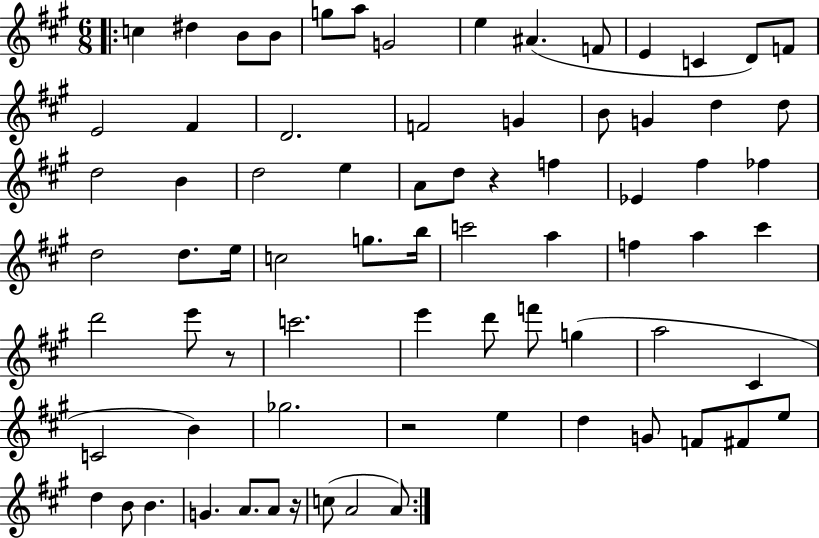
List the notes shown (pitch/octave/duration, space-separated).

C5/q D#5/q B4/e B4/e G5/e A5/e G4/h E5/q A#4/q. F4/e E4/q C4/q D4/e F4/e E4/h F#4/q D4/h. F4/h G4/q B4/e G4/q D5/q D5/e D5/h B4/q D5/h E5/q A4/e D5/e R/q F5/q Eb4/q F#5/q Fb5/q D5/h D5/e. E5/s C5/h G5/e. B5/s C6/h A5/q F5/q A5/q C#6/q D6/h E6/e R/e C6/h. E6/q D6/e F6/e G5/q A5/h C#4/q C4/h B4/q Gb5/h. R/h E5/q D5/q G4/e F4/e F#4/e E5/e D5/q B4/e B4/q. G4/q. A4/e. A4/e R/s C5/e A4/h A4/e